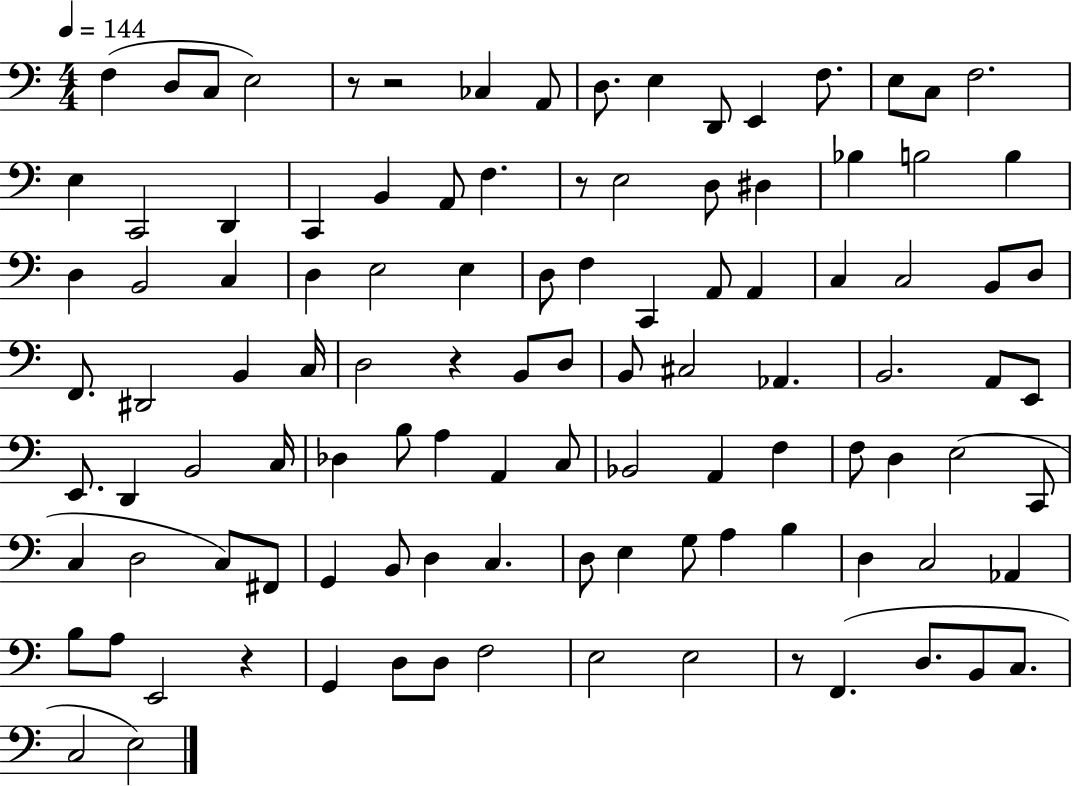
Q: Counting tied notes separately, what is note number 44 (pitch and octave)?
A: D#2